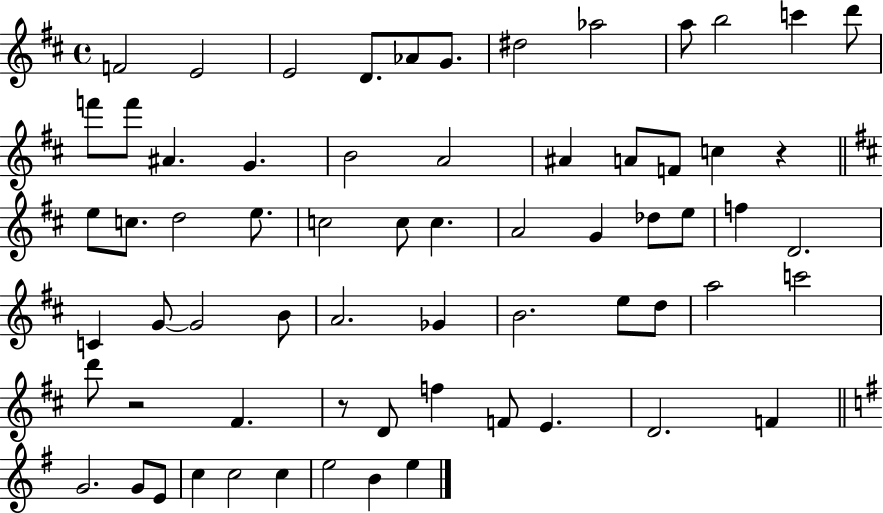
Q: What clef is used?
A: treble